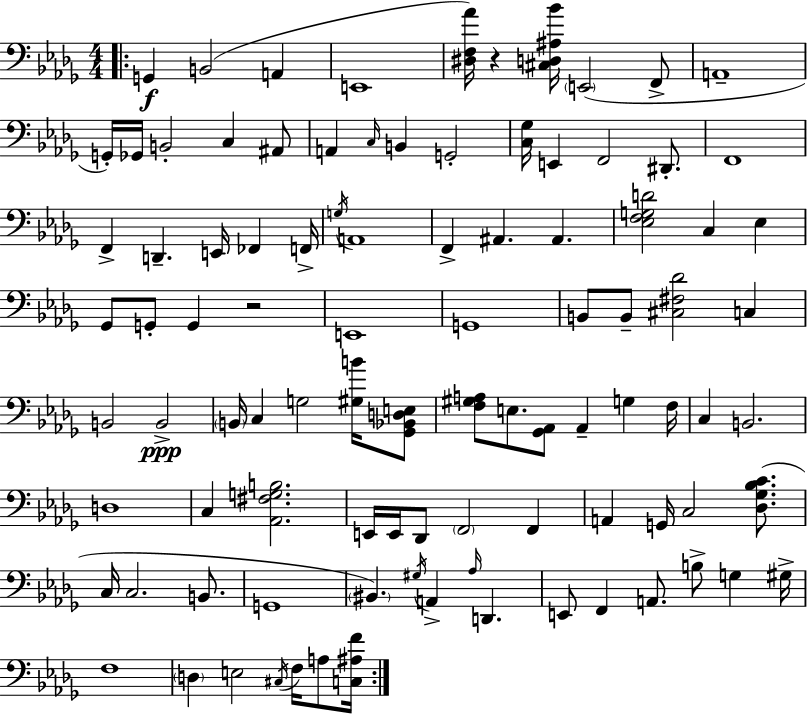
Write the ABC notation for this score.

X:1
T:
M:4/4
L:1/8
K:Bbm clef=bass
|: !f!=G,,2 (=B,,4 =A,,2 | =E,,8 | [^D,F,A]/2) z2 [^C,=D,^A,B]/2 (=E,,4 !accent!F,, | !tenuto!=A,,8 |
.=G,,/2) _G,,/2 .=B,,4 C,2 ^A,, | =A,,2 {C,/2} =B,,2 .=G,,4 | [C,G,]/2 =E,,2 F,,4 .^D,,3/2 | F,,8 |
!accent!F,,2 !tenuto!=D,,3 =E,,/2 _F,,2 !accent!=F,,/2 | {/=G,/2} =A,,8 | !accent!F,,2 ^A,,3 ^A,,3 | [E,F,=G,=D]4 C,2 E,2 |
G,, .=G,, =G,,2 z4 | =E,,8 | =G,,8 | =B,, !tenuto!=B,, [^C,^F,D]4 =C,2 |
=B,,4 !ppp!!accent!=B,,4 | =B,,/2 C,2 =G,4 [^G,=B]/2 [_G,,_B,,=D,=E,] | [F,^G,=A,] =E,3/2 [_G,,_A,,] !tenuto!_A,,2 =G,2 F,/2 | C,2 =B,,6 |
=D,8 | C,2 [A,,^F,=G,=B,]6 | =E,,/2 =E,,/2 D,, F,,4 F,,2 | =A,,2 =G,,/2 C,4 ([D,_G,B,C]3/2 |
C,/2 C,6 =B,,3/2 | =G,,8 | ^B,,3) {/^G,/2} !accent!=A,,2 {_A,/2} =D,,3 | =E,, F,,2 =A,,3/2 !accent!=B, =G,2 !accent!^G,/2 |
F,8 | =D,2 =E,4 {/^C,/2} F,/2 =A, [=C,^A,F]/2 :|